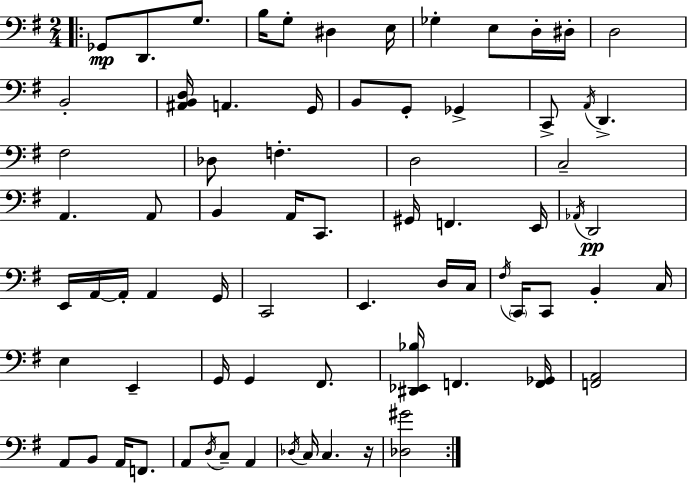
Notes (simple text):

Gb2/e D2/e. G3/e. B3/s G3/e D#3/q E3/s Gb3/q E3/e D3/s D#3/s D3/h B2/h [A#2,B2,D3]/s A2/q. G2/s B2/e G2/e Gb2/q C2/e {A2/s} D2/q. F#3/h Db3/e F3/q. D3/h C3/h A2/q. A2/e B2/q A2/s C2/e. G#2/s F2/q. E2/s {Ab2/s} D2/h E2/s A2/s A2/s A2/q G2/s C2/h E2/q. D3/s C3/s {F#3/s} C2/s C2/e B2/q C3/s E3/q E2/q G2/s G2/q F#2/e. [D#2,Eb2,Bb3]/s F2/q. [F2,Gb2]/s [F2,A2]/h A2/e B2/e A2/s F2/e. A2/e {D3/s} C3/e A2/q {Db3/s} C3/s C3/q. R/s [Db3,G#4]/h